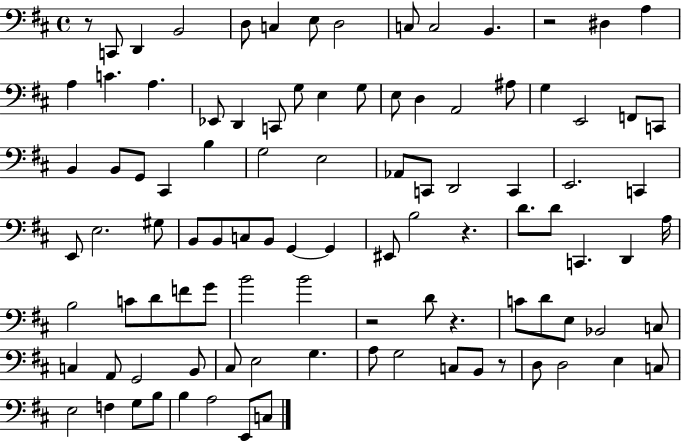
{
  \clef bass
  \time 4/4
  \defaultTimeSignature
  \key d \major
  r8 c,8 d,4 b,2 | d8 c4 e8 d2 | c8 c2 b,4. | r2 dis4 a4 | \break a4 c'4. a4. | ees,8 d,4 c,8 g8 e4 g8 | e8 d4 a,2 ais8 | g4 e,2 f,8 c,8 | \break b,4 b,8 g,8 cis,4 b4 | g2 e2 | aes,8 c,8 d,2 c,4 | e,2. c,4 | \break e,8 e2. gis8 | b,8 b,8 c8 b,8 g,4~ g,4 | eis,8 b2 r4. | d'8. d'8 c,4. d,4 a16 | \break b2 c'8 d'8 f'8 g'8 | b'2 b'2 | r2 d'8 r4. | c'8 d'8 e8 bes,2 c8 | \break c4 a,8 g,2 b,8 | cis8 e2 g4. | a8 g2 c8 b,8 r8 | d8 d2 e4 c8 | \break e2 f4 g8 b8 | b4 a2 e,8 c8 | \bar "|."
}